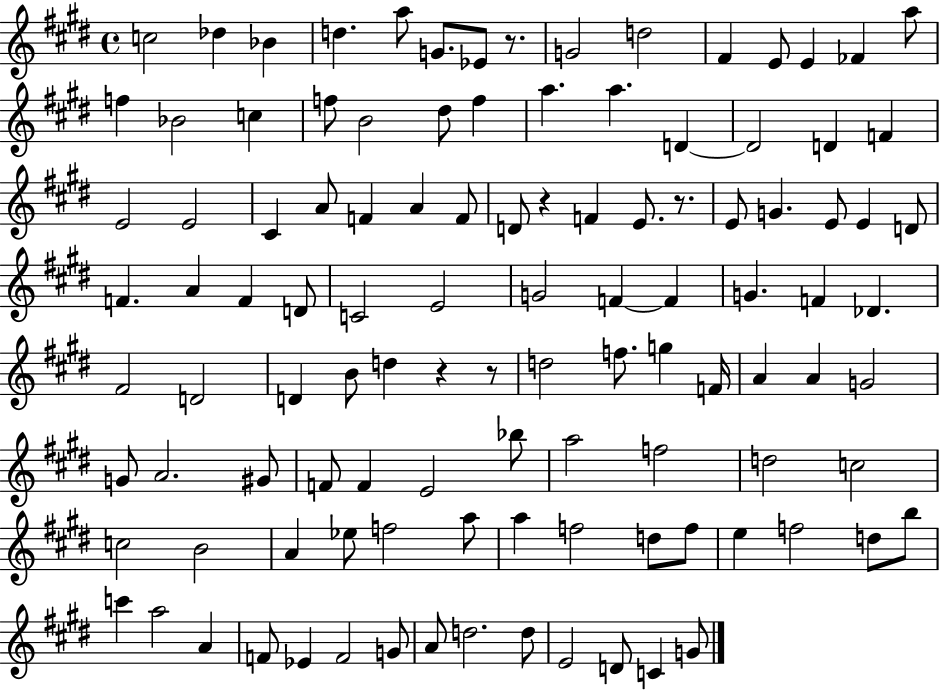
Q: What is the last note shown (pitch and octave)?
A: G4